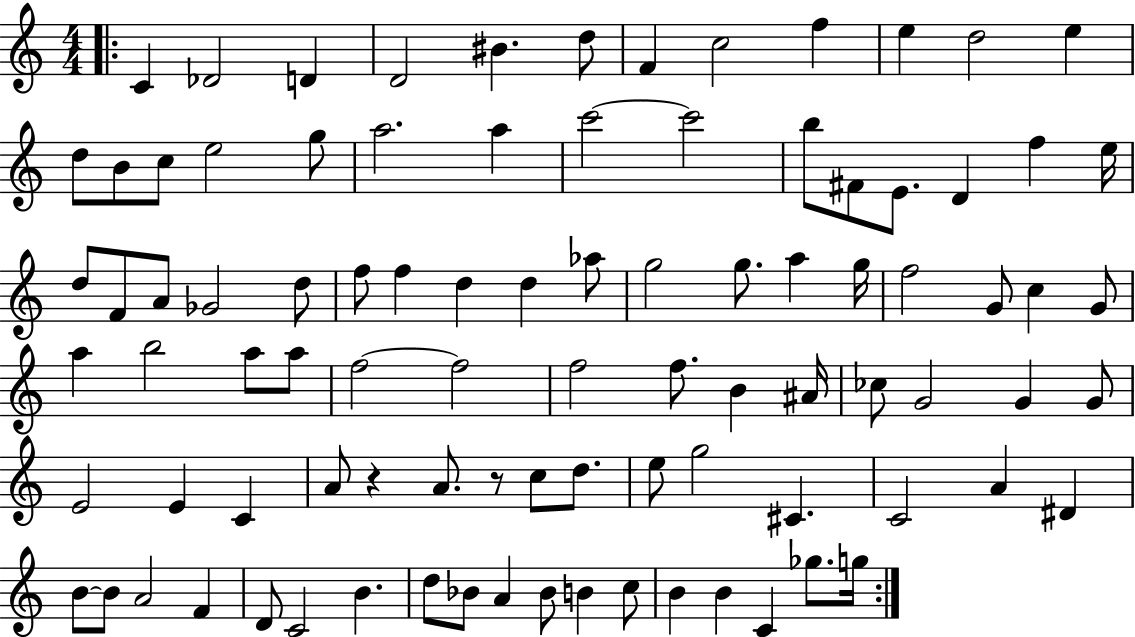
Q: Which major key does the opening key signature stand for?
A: C major